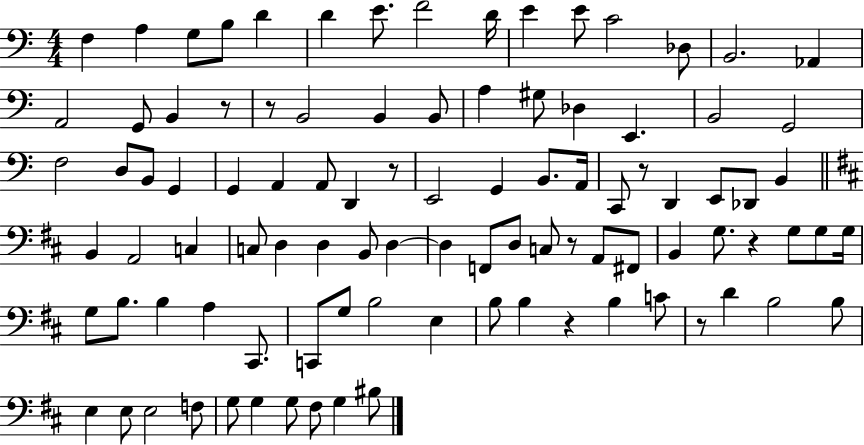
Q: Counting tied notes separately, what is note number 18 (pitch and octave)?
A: B2